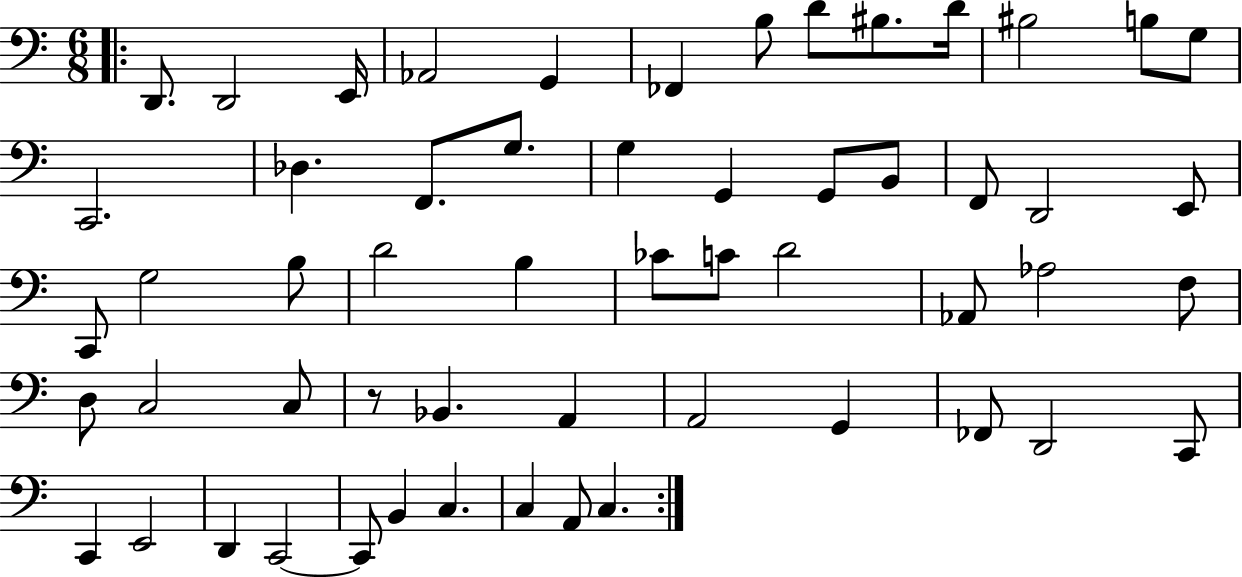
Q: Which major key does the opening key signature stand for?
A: C major